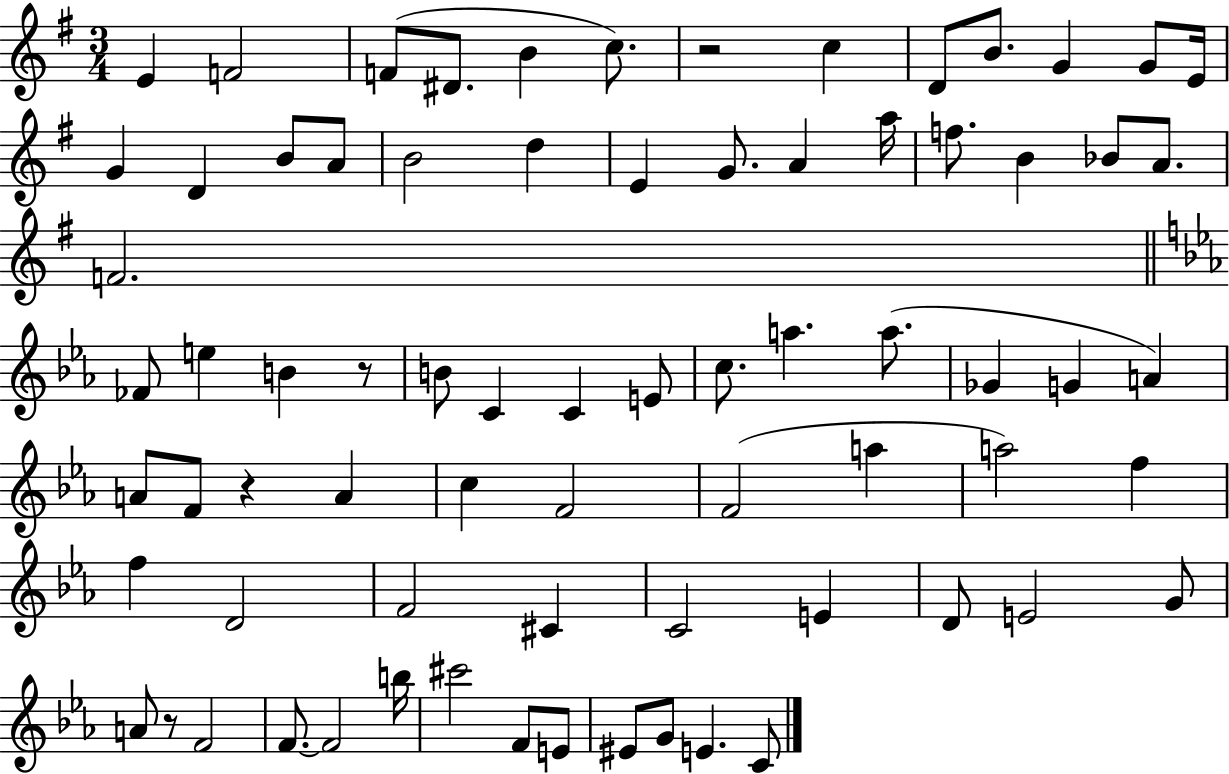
E4/q F4/h F4/e D#4/e. B4/q C5/e. R/h C5/q D4/e B4/e. G4/q G4/e E4/s G4/q D4/q B4/e A4/e B4/h D5/q E4/q G4/e. A4/q A5/s F5/e. B4/q Bb4/e A4/e. F4/h. Fb4/e E5/q B4/q R/e B4/e C4/q C4/q E4/e C5/e. A5/q. A5/e. Gb4/q G4/q A4/q A4/e F4/e R/q A4/q C5/q F4/h F4/h A5/q A5/h F5/q F5/q D4/h F4/h C#4/q C4/h E4/q D4/e E4/h G4/e A4/e R/e F4/h F4/e. F4/h B5/s C#6/h F4/e E4/e E#4/e G4/e E4/q. C4/e